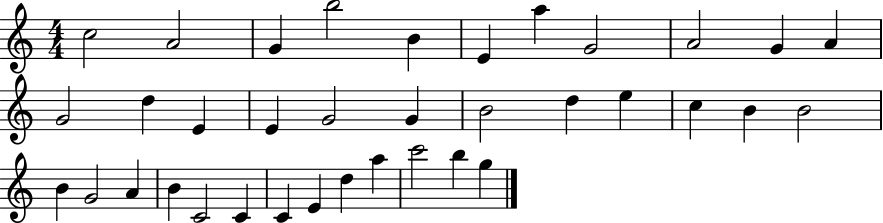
X:1
T:
M:4/4
L:1/8
K:C
c4 A4 | G2 b4 B2 | E2 a2 G4 | A4 G2 A2 |
G4 d2 E2 | E2 G4 G2 | B4 d2 e2 | c2 B2 B4 |
B2 G4 A2 | B2 C4 C2 | C2 E2 d2 a2 | c'4 b2 g2 |]